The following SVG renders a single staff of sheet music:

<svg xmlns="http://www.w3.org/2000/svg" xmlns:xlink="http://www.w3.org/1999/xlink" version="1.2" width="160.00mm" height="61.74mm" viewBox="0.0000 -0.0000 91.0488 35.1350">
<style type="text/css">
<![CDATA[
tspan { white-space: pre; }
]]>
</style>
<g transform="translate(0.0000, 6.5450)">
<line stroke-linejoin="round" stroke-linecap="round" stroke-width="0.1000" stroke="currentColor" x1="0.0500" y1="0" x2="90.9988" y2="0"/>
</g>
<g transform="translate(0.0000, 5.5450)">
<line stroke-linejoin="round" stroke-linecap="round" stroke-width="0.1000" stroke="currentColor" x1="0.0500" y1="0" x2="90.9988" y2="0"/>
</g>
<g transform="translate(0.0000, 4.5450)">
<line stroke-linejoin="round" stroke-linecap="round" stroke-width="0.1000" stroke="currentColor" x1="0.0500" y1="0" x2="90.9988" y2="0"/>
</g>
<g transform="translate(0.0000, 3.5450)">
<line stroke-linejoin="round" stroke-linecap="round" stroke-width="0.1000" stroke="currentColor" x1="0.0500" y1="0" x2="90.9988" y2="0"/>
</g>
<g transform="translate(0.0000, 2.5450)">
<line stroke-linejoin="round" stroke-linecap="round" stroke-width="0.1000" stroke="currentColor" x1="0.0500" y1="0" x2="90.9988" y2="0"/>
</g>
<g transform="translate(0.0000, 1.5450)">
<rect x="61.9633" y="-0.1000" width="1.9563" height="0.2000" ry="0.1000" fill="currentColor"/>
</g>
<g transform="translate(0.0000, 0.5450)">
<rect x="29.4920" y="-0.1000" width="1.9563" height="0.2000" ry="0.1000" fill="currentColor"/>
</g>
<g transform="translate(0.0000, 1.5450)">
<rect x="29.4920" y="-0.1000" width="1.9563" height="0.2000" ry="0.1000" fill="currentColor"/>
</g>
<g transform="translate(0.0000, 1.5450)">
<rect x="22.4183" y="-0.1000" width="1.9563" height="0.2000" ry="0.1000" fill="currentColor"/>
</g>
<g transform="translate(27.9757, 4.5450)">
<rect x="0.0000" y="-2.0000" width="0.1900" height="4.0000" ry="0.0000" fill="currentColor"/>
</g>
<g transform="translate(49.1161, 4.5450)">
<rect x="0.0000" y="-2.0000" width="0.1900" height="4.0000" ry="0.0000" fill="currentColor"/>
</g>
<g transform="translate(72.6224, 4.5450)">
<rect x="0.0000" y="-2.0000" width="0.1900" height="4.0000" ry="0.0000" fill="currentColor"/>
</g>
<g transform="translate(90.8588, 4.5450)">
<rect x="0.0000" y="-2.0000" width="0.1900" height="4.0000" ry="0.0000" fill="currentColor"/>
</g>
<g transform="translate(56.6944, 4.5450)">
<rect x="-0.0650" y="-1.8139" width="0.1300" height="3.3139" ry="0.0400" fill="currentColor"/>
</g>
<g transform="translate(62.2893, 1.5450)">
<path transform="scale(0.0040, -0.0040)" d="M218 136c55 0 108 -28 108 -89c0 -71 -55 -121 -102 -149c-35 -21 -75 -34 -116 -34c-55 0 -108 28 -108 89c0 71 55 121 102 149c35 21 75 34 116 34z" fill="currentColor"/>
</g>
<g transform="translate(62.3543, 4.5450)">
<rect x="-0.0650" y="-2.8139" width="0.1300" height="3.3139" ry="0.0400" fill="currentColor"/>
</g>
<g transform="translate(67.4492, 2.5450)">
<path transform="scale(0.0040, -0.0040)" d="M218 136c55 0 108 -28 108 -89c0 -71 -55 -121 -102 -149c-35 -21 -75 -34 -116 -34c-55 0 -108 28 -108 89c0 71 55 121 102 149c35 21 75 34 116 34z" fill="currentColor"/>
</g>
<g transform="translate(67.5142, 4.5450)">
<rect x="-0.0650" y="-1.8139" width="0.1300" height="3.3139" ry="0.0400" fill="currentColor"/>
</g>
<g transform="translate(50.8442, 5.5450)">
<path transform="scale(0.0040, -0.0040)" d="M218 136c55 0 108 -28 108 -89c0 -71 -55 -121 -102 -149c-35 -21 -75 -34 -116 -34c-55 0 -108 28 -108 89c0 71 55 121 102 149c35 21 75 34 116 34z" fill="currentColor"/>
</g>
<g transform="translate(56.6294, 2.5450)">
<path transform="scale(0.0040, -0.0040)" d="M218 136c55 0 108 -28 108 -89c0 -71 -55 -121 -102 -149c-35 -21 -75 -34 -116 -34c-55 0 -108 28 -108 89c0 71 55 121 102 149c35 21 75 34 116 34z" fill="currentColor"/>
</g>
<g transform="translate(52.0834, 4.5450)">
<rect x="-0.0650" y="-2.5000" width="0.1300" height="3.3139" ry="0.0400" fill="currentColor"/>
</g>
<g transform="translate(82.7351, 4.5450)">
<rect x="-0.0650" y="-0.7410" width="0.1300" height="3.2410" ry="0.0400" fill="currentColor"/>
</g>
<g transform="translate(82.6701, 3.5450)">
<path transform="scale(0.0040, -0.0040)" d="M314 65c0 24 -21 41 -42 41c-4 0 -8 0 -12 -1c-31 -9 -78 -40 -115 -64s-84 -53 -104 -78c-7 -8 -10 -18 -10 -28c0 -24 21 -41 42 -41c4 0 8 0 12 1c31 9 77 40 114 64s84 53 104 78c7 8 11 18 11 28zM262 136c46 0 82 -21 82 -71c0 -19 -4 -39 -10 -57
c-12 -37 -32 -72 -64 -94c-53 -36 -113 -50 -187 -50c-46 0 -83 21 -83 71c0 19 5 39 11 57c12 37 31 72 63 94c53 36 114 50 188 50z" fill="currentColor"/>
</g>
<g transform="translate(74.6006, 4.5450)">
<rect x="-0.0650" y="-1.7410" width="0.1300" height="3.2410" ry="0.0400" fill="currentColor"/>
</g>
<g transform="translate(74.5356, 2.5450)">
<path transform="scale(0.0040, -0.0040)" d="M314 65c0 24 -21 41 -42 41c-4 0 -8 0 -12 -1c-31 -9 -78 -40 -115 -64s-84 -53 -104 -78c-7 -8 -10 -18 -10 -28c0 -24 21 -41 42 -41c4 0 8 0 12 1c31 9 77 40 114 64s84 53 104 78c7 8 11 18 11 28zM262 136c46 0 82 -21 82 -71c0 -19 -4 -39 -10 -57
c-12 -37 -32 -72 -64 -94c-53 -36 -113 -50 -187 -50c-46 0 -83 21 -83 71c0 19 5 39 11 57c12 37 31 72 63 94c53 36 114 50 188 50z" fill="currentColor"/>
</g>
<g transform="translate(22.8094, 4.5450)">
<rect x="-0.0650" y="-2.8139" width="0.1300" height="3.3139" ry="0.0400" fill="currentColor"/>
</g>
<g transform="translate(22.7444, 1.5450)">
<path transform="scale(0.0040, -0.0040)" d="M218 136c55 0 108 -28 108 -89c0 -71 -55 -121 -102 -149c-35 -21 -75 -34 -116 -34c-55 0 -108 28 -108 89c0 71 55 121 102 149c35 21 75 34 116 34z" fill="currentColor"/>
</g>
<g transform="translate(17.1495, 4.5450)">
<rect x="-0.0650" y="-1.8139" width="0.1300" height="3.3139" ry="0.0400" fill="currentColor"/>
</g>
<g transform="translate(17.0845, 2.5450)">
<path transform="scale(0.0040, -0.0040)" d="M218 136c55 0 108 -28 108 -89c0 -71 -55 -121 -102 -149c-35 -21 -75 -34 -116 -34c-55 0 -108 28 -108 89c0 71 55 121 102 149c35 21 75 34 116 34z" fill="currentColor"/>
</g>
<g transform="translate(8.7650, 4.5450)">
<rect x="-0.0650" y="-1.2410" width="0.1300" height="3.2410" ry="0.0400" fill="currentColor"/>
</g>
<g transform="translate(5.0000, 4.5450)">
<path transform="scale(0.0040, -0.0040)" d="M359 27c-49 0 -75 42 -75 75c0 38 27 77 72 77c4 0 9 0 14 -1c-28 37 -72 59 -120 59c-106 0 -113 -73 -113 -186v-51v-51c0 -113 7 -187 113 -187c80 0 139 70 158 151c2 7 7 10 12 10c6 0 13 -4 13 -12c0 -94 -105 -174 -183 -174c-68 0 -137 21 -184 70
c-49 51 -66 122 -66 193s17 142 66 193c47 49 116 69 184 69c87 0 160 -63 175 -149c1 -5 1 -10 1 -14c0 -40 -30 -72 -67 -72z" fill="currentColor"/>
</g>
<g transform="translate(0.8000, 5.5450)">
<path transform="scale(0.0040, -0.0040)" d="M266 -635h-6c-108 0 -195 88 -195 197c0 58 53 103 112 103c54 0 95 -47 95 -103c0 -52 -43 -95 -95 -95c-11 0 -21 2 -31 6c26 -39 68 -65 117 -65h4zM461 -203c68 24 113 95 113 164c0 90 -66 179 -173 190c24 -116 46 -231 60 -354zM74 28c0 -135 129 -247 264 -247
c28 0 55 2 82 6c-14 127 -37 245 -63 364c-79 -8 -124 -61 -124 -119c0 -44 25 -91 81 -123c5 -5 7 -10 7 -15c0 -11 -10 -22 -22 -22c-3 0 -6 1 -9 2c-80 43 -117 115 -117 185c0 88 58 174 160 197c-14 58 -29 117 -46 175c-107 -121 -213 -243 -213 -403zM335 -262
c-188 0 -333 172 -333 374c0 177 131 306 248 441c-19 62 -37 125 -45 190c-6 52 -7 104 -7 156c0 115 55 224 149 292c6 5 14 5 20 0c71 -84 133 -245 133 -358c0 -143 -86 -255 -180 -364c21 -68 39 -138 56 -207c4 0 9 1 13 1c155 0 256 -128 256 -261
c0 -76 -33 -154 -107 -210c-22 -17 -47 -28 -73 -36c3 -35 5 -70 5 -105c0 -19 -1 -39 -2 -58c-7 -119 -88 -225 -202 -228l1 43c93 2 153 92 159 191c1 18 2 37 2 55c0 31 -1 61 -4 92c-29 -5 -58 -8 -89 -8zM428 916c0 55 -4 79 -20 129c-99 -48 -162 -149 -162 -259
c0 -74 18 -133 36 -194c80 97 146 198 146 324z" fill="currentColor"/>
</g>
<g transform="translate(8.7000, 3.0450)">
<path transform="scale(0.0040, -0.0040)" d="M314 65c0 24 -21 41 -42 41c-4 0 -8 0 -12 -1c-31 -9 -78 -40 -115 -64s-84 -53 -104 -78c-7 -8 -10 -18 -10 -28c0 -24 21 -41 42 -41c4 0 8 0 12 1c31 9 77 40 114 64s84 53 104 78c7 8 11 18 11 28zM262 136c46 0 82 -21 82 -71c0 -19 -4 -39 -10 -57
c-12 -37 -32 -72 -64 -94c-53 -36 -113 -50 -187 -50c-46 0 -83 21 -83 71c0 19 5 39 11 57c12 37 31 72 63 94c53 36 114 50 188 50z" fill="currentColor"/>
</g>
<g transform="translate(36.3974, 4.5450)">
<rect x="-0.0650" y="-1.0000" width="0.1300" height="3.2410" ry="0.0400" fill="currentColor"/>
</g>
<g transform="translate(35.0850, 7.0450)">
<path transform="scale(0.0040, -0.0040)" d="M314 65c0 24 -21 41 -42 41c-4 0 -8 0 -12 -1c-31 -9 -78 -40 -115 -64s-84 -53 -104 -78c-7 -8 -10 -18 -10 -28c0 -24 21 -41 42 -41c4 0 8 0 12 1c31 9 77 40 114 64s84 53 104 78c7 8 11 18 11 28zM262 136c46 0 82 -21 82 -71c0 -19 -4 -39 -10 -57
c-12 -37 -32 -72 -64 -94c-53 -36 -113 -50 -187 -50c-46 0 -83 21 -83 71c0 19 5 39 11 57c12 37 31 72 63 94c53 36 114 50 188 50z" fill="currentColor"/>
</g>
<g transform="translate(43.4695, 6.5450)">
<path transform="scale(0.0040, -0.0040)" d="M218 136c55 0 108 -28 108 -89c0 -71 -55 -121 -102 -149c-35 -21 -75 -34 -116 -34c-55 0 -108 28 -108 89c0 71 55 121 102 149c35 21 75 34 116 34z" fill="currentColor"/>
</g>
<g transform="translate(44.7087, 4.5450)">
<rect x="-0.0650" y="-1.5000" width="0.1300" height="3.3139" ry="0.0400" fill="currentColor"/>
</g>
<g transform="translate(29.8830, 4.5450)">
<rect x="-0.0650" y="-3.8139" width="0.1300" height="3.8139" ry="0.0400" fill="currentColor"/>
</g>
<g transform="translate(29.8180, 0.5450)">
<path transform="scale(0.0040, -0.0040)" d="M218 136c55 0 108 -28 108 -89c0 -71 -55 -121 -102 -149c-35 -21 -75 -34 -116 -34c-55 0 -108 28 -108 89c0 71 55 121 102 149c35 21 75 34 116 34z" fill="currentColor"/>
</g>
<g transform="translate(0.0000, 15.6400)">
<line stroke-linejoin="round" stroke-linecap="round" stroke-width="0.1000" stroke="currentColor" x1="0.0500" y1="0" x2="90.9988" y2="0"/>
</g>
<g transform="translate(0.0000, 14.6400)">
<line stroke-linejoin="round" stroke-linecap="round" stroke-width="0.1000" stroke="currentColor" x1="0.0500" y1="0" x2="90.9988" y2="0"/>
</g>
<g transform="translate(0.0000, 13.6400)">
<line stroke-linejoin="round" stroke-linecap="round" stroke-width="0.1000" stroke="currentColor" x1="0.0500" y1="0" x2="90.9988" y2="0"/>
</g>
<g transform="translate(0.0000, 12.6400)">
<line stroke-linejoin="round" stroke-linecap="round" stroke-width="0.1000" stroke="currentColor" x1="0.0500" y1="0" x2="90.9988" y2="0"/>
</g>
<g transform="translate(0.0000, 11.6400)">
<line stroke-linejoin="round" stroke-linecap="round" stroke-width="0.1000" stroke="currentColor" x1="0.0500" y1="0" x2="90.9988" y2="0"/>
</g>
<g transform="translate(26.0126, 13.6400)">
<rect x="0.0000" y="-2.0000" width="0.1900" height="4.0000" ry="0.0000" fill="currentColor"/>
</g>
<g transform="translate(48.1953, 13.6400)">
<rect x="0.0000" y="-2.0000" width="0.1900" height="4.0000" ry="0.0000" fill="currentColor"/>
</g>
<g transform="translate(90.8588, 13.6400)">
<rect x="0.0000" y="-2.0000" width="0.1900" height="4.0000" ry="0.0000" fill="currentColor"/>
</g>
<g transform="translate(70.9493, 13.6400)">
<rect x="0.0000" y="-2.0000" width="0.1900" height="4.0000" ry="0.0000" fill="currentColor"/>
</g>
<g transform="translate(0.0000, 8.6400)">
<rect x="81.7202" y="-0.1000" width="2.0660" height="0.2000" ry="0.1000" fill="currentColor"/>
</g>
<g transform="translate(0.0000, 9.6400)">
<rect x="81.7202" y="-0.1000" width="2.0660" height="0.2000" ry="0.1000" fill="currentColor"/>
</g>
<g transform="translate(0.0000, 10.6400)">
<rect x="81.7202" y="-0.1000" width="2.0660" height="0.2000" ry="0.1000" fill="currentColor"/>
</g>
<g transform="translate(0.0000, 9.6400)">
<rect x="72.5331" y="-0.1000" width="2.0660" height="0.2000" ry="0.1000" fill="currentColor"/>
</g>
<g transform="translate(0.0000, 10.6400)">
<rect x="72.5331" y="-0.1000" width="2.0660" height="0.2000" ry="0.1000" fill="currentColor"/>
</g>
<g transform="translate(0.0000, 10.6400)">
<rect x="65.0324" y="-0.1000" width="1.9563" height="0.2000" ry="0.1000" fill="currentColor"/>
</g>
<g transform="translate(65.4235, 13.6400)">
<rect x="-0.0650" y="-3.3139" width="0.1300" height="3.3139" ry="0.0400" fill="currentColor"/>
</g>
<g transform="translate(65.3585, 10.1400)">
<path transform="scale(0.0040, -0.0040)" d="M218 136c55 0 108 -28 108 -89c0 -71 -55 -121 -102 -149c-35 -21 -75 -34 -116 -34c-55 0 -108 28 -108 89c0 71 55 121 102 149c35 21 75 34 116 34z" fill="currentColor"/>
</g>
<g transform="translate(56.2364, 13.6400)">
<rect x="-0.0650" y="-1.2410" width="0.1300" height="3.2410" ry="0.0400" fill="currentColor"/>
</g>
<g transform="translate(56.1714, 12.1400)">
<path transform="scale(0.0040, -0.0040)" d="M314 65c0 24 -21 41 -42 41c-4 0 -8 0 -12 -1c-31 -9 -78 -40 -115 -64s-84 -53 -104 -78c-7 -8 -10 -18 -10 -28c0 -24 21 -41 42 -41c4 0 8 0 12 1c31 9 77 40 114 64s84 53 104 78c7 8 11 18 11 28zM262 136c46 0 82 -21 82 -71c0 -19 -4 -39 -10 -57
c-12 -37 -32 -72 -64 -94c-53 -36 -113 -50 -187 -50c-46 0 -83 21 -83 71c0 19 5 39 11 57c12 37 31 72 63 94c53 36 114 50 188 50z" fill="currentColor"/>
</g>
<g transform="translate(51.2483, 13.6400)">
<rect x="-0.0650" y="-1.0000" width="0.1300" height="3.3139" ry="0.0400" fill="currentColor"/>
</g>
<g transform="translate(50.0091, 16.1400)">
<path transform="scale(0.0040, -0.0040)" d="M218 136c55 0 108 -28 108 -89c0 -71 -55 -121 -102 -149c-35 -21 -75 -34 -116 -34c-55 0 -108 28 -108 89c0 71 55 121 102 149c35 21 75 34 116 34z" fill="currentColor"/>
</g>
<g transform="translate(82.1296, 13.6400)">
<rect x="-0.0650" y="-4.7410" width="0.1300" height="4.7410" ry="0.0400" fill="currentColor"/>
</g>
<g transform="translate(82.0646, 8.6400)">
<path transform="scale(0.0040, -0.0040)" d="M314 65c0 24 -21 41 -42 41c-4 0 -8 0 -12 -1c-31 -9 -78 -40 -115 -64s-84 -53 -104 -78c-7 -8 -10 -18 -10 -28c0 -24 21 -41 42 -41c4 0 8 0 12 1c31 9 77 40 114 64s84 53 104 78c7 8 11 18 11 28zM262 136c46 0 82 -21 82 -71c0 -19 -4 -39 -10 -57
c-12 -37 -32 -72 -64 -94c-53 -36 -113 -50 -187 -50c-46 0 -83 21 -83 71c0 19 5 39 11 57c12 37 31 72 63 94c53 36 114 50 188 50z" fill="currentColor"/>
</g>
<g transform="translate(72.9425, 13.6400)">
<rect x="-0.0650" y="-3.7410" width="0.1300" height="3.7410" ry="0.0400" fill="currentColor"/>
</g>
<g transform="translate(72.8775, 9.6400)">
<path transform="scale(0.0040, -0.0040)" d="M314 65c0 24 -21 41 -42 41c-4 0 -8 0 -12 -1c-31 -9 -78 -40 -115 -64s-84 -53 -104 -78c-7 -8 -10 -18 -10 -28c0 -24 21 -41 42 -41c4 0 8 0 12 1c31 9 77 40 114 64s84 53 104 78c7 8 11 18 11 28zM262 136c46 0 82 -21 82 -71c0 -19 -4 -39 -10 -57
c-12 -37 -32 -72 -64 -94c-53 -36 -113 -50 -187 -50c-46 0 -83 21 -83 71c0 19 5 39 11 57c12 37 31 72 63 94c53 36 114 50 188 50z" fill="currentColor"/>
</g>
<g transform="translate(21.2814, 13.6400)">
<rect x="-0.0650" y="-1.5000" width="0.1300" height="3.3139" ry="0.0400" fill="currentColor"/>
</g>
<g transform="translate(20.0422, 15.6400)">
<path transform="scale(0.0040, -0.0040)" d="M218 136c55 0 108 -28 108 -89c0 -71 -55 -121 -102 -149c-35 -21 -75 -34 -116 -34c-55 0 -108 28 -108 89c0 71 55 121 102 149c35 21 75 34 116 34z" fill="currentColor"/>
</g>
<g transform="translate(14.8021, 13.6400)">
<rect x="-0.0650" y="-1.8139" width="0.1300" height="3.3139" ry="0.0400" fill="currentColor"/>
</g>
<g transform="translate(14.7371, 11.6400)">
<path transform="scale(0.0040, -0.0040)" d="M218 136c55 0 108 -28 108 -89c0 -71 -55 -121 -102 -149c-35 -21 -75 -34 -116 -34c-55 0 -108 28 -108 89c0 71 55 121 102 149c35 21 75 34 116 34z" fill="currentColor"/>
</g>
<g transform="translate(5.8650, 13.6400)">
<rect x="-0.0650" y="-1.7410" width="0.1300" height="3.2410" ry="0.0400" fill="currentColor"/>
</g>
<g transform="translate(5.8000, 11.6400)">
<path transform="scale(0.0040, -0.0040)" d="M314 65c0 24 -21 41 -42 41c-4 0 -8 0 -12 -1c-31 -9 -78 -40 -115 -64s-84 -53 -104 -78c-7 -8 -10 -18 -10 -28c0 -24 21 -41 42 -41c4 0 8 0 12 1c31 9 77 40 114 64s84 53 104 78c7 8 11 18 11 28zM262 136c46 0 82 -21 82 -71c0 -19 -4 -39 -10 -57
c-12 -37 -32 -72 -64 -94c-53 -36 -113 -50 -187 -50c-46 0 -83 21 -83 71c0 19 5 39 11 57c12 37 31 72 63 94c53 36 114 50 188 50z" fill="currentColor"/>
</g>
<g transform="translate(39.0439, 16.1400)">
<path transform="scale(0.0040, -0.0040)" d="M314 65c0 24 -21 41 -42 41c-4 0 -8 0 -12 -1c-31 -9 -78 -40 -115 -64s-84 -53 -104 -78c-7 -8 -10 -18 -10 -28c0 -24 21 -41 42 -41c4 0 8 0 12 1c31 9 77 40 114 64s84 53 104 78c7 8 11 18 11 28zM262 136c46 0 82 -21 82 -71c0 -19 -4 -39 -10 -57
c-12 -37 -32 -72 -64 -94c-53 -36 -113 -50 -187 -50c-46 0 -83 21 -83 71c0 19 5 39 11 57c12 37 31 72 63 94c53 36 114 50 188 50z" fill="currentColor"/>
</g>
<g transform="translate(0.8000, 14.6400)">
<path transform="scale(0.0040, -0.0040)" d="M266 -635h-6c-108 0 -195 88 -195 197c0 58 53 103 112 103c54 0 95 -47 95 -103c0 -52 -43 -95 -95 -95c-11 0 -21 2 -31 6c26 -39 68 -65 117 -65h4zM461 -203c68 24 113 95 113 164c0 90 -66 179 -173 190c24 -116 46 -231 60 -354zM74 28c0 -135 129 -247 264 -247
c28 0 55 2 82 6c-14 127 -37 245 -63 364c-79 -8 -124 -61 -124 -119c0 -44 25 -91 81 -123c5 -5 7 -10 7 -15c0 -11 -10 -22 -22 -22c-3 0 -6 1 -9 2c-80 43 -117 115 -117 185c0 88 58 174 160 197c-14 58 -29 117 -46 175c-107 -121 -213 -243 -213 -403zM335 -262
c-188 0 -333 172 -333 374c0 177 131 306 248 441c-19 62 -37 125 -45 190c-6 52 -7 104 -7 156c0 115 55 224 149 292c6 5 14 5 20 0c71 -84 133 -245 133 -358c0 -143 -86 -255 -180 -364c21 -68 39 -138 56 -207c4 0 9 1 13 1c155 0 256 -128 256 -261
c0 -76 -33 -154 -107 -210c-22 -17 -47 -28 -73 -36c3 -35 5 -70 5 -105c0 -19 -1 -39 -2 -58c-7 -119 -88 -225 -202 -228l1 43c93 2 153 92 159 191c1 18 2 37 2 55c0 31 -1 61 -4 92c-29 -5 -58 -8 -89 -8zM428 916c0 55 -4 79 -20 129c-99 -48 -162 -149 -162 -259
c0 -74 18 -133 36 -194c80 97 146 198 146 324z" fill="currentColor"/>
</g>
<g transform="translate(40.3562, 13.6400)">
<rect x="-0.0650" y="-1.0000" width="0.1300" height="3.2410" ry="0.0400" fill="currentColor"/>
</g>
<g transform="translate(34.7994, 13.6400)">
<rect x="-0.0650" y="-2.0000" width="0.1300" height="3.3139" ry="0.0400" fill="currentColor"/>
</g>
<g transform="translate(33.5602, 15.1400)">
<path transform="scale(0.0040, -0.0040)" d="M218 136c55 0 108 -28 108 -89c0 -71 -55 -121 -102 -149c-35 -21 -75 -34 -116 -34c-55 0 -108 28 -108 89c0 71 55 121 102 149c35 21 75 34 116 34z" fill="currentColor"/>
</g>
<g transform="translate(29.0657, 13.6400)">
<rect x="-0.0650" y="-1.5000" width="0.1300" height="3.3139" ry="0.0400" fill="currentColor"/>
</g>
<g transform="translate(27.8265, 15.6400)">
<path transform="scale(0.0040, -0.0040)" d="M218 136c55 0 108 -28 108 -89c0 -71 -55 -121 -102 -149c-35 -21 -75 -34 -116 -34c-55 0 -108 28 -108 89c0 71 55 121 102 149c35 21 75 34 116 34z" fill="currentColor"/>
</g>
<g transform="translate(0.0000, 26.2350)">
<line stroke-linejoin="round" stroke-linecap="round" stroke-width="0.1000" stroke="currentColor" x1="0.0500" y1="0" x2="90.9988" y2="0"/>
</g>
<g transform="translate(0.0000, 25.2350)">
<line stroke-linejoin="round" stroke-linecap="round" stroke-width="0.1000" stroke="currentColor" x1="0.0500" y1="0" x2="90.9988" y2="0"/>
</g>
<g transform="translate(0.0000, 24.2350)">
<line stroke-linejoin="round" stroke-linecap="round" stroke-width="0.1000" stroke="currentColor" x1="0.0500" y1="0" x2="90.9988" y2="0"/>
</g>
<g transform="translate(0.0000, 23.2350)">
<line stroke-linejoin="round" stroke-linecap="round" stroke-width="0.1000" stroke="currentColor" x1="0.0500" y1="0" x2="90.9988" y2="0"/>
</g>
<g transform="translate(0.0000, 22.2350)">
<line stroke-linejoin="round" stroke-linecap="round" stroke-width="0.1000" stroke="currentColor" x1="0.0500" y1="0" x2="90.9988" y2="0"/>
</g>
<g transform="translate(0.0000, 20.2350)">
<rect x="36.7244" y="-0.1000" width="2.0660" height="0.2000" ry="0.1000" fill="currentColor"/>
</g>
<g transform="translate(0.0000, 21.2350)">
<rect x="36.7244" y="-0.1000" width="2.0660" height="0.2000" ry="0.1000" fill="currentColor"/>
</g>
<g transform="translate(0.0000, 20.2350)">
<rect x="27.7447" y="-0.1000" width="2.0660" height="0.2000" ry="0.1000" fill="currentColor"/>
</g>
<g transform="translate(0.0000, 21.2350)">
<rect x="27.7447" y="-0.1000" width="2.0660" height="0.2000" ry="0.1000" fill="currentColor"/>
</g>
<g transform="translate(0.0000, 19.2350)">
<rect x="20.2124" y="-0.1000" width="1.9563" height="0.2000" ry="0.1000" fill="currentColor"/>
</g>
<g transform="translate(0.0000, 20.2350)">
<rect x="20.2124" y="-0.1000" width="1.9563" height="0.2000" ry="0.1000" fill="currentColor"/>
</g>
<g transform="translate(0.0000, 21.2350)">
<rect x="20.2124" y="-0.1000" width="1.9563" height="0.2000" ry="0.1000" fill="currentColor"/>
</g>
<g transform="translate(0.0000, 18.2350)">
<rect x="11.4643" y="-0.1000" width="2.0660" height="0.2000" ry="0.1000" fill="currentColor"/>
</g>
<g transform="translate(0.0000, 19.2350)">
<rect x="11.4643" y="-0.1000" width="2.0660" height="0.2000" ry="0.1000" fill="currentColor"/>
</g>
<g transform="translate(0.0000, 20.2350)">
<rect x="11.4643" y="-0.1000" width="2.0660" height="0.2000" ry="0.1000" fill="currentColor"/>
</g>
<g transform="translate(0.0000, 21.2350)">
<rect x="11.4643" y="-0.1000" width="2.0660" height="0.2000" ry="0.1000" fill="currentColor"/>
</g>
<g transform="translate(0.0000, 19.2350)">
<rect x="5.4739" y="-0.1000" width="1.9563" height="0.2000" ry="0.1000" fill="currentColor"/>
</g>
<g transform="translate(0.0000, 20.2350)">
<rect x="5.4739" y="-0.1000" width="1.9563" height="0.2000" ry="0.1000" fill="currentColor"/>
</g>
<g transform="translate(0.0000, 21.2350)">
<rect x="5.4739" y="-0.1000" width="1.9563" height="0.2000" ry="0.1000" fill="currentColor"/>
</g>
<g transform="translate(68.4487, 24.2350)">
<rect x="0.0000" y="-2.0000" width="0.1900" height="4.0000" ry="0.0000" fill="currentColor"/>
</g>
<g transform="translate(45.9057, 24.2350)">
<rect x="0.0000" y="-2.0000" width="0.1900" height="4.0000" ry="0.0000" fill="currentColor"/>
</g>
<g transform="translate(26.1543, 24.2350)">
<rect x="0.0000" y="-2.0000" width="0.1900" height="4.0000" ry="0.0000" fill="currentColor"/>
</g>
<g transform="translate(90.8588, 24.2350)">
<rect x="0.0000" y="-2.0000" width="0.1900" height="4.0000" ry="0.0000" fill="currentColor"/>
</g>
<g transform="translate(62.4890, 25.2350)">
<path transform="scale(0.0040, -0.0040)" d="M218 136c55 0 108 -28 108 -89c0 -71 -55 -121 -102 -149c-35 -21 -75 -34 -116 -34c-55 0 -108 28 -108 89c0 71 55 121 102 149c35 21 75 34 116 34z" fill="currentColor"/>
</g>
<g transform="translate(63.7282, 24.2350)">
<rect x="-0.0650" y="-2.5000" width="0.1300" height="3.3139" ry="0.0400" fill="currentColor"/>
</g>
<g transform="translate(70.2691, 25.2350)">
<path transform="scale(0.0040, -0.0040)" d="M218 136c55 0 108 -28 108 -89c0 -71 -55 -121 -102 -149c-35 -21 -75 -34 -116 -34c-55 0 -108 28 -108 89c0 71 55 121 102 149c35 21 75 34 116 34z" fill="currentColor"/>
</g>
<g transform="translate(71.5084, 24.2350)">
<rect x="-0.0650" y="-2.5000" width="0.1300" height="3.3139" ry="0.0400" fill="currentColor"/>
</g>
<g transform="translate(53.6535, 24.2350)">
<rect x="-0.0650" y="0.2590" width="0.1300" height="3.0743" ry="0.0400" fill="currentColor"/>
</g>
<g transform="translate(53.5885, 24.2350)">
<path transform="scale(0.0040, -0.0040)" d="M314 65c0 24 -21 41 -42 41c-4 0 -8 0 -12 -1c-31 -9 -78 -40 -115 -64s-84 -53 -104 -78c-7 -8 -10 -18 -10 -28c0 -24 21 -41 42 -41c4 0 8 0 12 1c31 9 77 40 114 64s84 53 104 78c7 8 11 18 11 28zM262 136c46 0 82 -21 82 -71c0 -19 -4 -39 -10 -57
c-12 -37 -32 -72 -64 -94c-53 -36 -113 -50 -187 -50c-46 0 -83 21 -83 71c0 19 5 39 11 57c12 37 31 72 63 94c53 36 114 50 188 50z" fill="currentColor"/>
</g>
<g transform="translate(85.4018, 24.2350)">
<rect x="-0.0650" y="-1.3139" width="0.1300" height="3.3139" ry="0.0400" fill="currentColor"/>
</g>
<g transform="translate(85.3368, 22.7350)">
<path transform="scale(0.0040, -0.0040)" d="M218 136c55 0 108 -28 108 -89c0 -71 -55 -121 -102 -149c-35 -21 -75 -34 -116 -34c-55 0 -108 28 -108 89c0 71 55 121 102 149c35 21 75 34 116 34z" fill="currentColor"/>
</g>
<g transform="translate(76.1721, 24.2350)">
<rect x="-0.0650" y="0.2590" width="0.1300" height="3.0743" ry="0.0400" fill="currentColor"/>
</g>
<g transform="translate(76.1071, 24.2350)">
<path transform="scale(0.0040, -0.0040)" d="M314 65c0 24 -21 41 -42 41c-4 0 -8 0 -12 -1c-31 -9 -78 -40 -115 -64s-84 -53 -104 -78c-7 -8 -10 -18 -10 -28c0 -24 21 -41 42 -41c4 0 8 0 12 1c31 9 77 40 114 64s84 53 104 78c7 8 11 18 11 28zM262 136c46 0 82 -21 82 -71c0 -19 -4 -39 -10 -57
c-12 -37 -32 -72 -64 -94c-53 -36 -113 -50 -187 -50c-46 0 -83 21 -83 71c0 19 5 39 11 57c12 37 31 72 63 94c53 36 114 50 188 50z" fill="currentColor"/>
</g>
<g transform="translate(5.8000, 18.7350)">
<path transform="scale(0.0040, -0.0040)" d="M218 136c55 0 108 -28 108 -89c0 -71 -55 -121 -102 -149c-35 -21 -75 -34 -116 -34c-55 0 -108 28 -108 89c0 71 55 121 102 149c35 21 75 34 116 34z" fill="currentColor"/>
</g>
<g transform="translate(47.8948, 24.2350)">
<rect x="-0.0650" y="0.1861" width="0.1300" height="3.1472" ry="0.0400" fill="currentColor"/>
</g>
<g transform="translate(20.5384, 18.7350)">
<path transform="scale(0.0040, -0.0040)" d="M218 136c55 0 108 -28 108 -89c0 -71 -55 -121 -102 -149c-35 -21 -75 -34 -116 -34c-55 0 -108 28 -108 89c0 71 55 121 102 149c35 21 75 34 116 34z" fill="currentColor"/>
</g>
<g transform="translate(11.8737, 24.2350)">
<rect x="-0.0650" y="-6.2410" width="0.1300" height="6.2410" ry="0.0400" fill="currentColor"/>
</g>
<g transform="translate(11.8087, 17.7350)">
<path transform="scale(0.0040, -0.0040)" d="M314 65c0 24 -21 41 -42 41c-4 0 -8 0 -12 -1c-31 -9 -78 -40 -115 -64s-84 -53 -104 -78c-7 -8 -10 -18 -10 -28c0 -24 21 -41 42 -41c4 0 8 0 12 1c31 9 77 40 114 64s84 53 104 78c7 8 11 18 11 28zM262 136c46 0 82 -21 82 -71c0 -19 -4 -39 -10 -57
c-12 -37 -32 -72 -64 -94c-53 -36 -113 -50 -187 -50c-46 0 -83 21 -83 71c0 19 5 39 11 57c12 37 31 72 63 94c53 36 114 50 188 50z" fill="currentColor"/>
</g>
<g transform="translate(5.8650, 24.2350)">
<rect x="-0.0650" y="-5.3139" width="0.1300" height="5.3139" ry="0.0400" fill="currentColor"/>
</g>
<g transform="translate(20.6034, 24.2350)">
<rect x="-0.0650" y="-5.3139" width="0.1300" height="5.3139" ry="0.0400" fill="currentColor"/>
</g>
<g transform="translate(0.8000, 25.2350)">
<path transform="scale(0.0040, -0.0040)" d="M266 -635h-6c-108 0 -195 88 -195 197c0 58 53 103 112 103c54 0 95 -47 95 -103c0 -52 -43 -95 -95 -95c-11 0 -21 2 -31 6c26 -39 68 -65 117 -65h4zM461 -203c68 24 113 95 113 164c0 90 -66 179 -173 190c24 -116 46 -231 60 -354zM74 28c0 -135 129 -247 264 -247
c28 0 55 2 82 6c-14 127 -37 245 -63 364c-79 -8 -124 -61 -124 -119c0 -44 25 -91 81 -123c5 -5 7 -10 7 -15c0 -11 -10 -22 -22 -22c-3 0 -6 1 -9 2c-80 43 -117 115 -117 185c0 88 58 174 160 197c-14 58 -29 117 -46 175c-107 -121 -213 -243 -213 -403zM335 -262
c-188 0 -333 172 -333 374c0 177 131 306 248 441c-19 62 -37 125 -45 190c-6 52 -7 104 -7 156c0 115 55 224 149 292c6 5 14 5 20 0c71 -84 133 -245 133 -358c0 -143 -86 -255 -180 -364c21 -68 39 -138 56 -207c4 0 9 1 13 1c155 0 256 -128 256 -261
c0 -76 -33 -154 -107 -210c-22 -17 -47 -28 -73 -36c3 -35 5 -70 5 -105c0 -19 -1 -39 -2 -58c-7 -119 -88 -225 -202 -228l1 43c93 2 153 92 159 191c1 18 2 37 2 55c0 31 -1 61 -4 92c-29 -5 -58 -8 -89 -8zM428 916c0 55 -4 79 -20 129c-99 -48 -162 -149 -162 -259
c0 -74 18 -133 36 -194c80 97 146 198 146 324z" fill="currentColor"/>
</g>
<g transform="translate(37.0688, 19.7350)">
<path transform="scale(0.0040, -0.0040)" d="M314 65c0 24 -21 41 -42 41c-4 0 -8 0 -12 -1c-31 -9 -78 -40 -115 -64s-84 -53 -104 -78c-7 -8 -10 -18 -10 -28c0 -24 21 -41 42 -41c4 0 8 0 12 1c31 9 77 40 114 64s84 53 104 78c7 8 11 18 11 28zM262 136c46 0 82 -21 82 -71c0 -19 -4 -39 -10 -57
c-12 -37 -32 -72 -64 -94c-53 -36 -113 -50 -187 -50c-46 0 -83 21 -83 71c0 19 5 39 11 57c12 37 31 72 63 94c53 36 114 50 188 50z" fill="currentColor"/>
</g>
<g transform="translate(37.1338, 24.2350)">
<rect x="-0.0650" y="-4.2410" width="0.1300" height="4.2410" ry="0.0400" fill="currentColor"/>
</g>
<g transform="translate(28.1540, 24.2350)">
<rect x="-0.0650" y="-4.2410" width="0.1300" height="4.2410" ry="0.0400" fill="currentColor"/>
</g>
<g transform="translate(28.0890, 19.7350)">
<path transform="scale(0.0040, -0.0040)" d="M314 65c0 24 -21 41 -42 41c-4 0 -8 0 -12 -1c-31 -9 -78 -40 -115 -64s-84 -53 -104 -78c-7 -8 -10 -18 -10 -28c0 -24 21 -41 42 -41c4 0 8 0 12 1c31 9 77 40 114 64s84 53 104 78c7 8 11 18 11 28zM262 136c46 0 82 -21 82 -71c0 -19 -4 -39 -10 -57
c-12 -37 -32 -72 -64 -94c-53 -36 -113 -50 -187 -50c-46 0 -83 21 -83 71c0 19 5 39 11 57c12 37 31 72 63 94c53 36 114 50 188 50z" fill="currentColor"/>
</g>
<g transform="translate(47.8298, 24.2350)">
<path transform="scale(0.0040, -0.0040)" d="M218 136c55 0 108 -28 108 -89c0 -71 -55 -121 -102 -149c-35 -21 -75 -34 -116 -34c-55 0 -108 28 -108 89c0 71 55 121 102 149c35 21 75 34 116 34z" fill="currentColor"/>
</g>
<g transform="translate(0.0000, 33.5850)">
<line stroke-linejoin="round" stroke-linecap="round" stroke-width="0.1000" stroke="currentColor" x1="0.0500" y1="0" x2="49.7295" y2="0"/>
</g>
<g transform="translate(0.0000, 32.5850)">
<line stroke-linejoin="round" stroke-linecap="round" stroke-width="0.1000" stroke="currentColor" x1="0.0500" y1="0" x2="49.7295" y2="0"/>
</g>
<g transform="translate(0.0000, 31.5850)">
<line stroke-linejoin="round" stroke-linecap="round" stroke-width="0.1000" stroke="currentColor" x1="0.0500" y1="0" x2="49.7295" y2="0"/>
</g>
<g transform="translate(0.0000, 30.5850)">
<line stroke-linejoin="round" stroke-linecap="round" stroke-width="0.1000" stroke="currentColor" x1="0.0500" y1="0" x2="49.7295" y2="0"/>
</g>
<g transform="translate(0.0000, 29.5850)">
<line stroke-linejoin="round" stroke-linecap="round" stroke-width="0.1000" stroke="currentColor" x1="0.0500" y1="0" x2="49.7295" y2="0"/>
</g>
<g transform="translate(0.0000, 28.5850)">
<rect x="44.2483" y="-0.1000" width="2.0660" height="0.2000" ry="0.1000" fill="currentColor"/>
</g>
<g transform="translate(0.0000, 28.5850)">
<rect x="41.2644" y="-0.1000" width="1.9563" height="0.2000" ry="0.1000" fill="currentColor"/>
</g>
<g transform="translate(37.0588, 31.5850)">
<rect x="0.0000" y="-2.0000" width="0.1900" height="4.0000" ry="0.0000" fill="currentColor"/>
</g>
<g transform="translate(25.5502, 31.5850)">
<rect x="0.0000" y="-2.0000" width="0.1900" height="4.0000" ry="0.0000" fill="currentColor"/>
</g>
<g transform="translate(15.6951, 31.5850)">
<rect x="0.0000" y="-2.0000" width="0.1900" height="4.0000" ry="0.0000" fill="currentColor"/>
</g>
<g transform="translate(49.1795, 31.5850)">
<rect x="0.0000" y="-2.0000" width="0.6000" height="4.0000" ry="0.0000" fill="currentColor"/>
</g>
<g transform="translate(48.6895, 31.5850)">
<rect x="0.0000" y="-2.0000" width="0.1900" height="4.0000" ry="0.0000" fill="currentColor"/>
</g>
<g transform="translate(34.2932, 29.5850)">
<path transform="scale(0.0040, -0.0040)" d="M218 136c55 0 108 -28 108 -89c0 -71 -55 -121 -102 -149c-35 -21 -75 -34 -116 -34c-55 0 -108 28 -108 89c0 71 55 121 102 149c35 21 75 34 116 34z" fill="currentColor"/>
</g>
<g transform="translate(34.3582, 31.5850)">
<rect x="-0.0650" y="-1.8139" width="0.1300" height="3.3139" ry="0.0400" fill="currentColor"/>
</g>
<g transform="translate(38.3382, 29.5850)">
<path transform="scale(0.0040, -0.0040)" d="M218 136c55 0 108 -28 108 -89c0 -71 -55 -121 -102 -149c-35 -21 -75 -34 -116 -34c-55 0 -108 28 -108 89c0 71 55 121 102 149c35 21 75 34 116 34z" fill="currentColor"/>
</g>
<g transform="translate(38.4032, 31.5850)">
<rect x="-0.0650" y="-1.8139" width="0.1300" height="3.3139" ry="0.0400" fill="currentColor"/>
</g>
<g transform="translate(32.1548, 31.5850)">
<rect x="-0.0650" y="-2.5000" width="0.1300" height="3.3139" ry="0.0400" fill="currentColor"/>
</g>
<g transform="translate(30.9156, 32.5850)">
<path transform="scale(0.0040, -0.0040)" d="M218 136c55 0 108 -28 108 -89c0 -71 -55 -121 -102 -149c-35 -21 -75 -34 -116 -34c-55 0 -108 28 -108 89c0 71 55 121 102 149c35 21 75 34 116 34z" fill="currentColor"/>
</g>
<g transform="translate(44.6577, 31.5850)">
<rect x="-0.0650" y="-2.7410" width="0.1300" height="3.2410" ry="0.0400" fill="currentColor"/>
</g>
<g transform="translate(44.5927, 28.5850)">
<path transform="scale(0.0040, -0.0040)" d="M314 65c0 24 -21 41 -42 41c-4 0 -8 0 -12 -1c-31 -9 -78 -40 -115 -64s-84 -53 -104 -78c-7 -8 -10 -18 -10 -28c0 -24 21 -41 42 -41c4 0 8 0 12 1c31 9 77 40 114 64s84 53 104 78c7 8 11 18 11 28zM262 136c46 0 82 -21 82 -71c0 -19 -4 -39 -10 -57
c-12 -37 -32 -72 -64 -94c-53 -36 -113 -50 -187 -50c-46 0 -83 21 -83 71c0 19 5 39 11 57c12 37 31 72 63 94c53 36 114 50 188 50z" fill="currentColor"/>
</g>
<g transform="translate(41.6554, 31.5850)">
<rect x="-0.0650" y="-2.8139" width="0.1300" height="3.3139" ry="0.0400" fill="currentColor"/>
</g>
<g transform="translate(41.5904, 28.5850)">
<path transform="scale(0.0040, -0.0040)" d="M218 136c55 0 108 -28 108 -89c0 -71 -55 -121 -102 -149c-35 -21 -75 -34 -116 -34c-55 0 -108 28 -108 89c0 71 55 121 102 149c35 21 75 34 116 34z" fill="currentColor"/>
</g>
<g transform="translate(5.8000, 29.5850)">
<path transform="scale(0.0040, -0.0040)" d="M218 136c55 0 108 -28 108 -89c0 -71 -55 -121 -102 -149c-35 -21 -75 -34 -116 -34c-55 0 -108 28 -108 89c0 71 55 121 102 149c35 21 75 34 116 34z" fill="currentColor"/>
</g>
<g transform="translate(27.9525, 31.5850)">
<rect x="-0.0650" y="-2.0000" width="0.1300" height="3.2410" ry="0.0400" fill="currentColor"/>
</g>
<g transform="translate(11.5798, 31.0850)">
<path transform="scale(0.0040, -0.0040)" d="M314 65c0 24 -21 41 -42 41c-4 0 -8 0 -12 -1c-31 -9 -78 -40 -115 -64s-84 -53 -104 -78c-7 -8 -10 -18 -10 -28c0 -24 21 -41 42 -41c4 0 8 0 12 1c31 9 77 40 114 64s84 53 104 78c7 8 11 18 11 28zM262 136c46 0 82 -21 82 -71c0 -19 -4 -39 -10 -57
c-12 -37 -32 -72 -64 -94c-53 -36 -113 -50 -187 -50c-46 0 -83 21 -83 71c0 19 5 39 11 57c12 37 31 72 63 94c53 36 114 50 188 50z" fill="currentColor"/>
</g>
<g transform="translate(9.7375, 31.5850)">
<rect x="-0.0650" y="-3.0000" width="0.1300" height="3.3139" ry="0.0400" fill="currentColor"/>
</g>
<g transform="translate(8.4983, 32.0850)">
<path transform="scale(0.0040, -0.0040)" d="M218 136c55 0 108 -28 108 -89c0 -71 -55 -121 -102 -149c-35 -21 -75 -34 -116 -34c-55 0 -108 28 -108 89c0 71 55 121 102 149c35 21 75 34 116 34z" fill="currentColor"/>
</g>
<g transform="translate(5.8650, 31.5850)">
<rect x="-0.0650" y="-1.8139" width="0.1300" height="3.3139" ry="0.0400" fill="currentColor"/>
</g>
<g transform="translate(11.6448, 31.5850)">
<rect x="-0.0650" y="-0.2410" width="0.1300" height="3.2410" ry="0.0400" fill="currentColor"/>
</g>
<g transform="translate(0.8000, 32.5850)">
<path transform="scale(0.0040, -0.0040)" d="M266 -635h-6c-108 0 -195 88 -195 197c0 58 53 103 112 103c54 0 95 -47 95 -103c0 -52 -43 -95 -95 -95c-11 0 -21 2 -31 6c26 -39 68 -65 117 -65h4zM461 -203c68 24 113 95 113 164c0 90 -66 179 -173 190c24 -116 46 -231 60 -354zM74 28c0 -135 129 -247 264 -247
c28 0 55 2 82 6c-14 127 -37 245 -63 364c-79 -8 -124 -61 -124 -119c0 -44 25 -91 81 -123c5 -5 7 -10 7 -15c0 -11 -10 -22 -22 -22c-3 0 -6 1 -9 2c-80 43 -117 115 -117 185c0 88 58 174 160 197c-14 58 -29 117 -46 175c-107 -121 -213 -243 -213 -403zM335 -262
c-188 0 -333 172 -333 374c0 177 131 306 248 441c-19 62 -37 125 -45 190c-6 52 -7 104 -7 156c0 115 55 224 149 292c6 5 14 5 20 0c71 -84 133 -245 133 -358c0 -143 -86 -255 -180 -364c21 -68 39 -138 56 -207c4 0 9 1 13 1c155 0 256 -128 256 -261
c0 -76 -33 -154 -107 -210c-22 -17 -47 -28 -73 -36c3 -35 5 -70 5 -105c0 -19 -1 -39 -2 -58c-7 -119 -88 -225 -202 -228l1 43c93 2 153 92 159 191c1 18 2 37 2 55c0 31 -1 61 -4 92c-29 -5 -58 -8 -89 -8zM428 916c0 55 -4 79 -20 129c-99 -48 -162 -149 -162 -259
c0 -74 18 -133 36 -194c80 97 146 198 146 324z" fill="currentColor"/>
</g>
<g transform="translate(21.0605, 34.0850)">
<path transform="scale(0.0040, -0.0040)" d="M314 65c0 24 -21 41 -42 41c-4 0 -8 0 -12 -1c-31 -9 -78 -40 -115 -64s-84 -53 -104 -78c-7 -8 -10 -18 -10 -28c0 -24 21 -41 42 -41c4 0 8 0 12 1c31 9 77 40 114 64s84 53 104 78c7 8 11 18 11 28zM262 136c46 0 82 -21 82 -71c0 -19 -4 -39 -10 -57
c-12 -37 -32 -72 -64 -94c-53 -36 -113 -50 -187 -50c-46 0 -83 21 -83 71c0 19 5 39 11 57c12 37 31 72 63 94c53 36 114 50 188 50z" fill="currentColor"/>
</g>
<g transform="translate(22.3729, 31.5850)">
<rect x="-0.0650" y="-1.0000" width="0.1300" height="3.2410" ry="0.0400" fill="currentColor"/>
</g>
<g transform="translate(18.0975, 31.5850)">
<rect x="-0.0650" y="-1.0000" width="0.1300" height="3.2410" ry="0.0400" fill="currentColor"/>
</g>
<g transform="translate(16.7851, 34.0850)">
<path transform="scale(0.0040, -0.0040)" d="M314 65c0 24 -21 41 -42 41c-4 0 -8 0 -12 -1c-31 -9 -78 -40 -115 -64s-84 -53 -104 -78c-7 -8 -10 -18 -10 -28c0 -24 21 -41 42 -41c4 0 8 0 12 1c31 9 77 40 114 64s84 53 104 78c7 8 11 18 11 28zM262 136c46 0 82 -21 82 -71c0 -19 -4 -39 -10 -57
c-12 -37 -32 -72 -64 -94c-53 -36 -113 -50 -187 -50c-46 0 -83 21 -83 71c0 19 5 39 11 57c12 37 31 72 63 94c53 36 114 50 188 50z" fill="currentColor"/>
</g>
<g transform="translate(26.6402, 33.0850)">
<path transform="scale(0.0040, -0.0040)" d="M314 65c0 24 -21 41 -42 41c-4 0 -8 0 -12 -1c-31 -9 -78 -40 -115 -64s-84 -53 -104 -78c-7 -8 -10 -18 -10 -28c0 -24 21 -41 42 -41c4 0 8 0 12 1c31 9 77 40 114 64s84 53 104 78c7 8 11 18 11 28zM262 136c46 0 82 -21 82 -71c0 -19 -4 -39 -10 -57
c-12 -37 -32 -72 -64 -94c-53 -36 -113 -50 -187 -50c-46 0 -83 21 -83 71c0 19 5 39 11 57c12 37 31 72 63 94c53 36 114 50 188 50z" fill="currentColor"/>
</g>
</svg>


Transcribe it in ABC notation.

X:1
T:
M:C
L:1/8
K:C
e4 f2 a2 | c'2 D4 E2 | G2 f2 a2 f2 | f4 d4 |
f4 f2 E2 | E2 F2 D4 | D2 e4 b2 | c'4 e'4 |
f'2 a'4 f'2 | d'4 d'4 | B2 B4 G2 | G2 B4 e2 |
f2 A2 c4 | D4 D4 | F4 G2 f2 | f2 a2 a4 |]